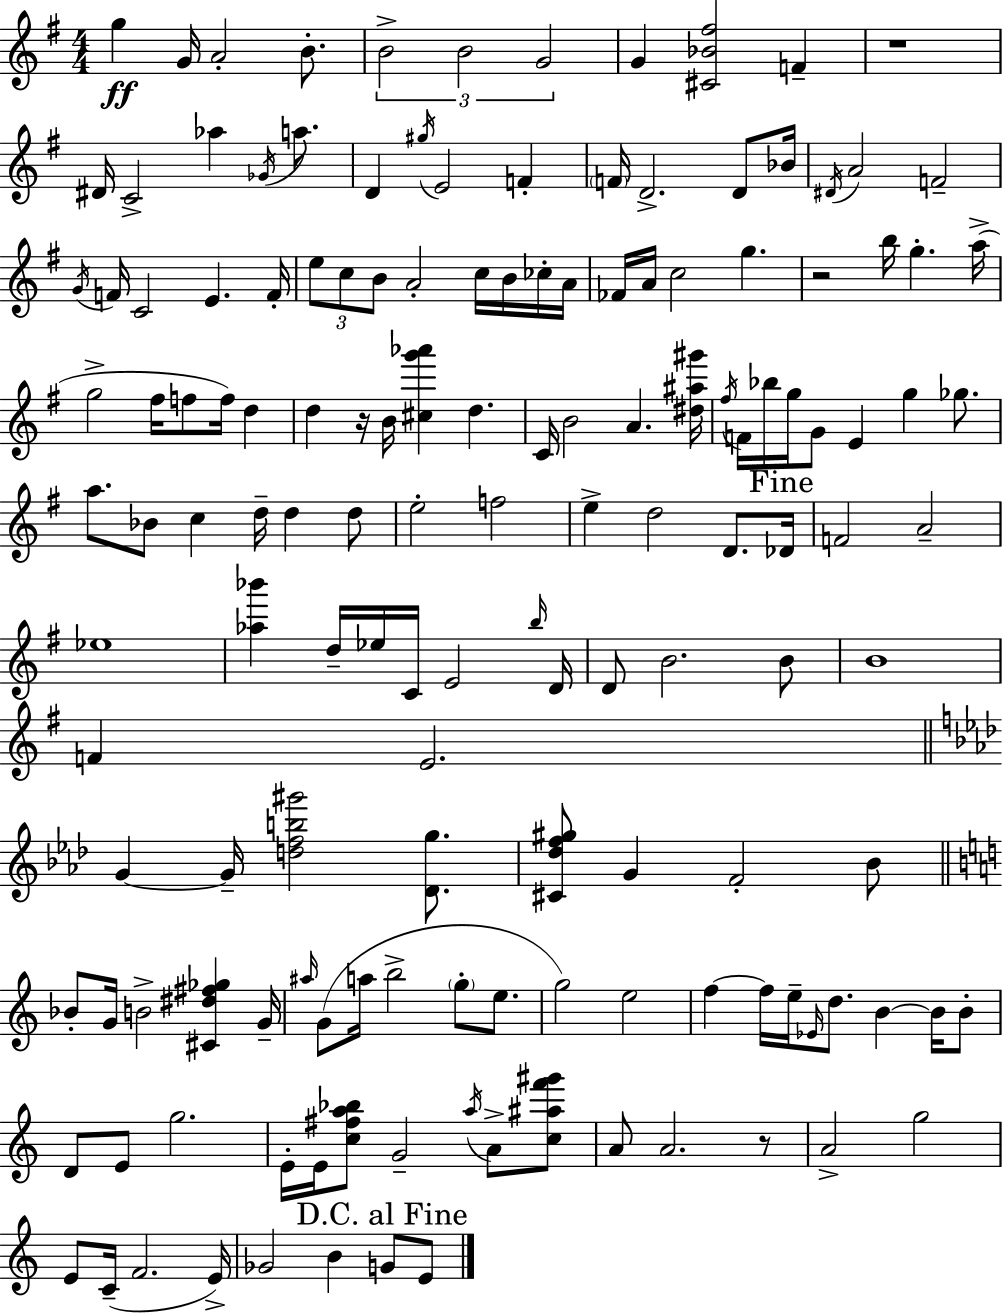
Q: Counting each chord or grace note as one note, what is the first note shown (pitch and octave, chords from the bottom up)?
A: G5